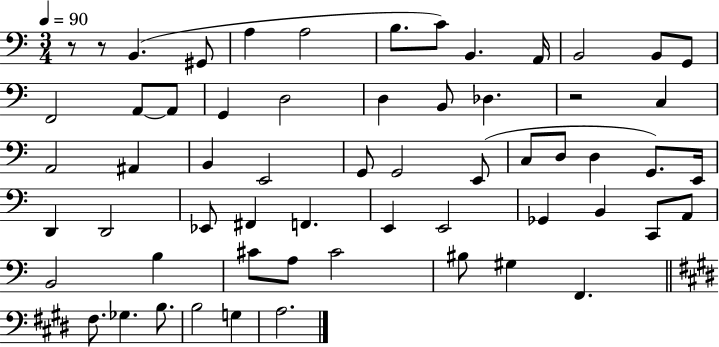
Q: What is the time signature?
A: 3/4